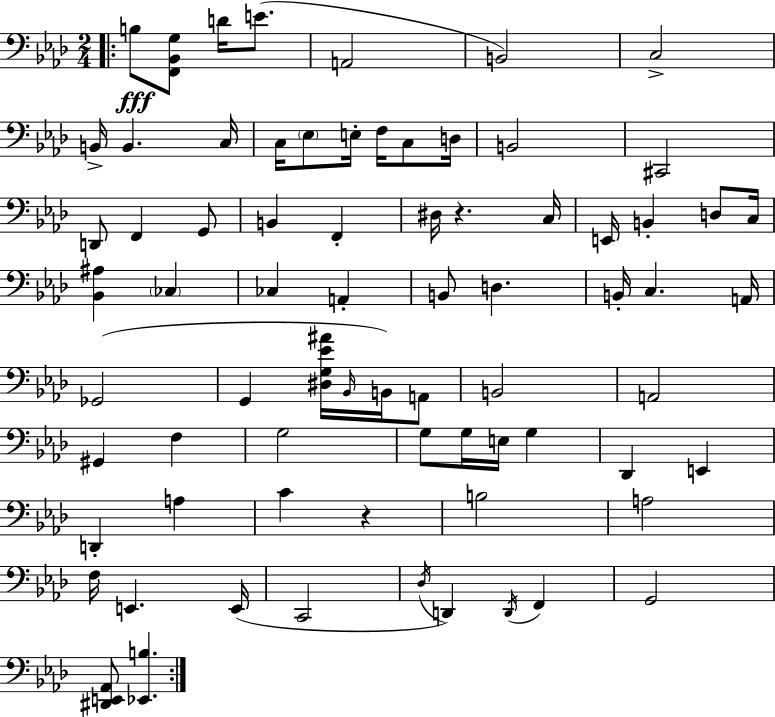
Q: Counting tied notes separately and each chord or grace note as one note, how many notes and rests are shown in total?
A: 73